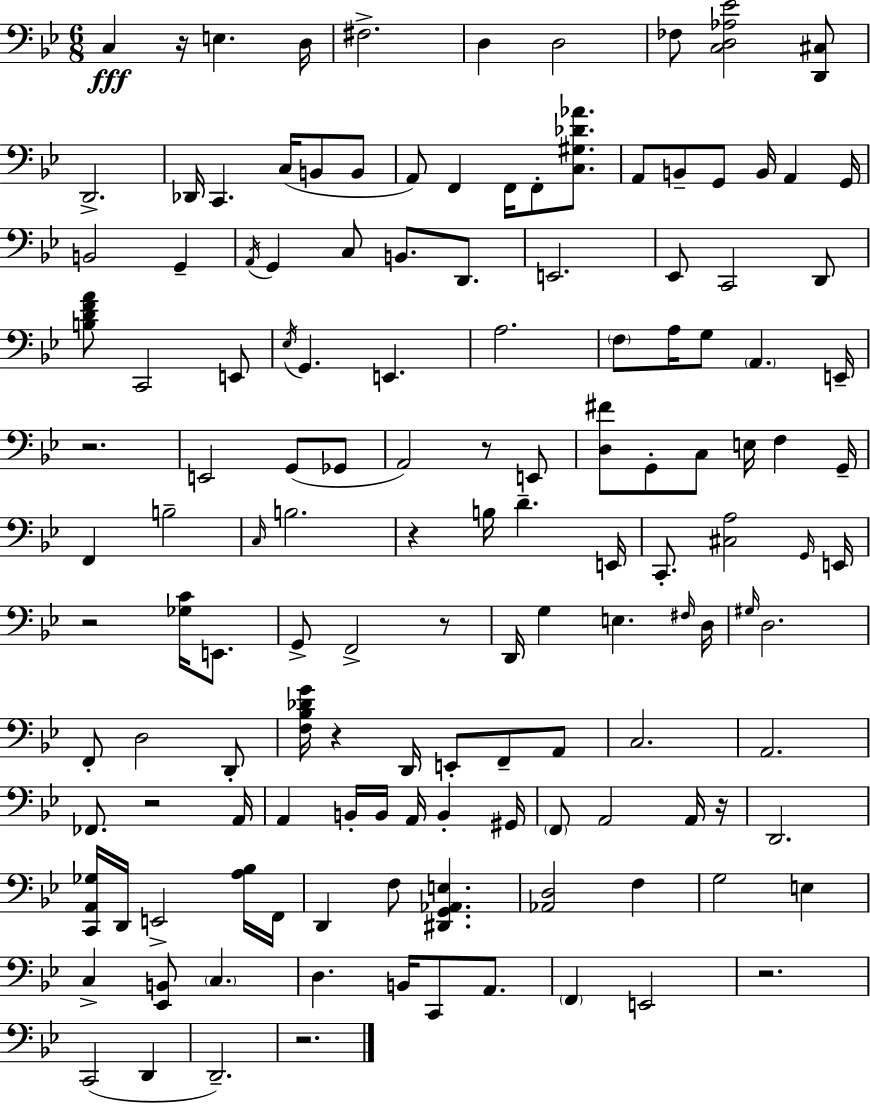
C3/q R/s E3/q. D3/s F#3/h. D3/q D3/h Fb3/e [C3,D3,Ab3,Eb4]/h [D2,C#3]/e D2/h. Db2/s C2/q. C3/s B2/e B2/e A2/e F2/q F2/s F2/e [C3,G#3,Db4,Ab4]/e. A2/e B2/e G2/e B2/s A2/q G2/s B2/h G2/q {A2/s} G2/q C3/e B2/e. D2/e. E2/h. Eb2/e C2/h D2/e [B3,D4,F4,A4]/e C2/h E2/e {Eb3/s} G2/q. E2/q. A3/h. F3/e A3/s G3/e A2/q. E2/s R/h. E2/h G2/e Gb2/e A2/h R/e E2/e [D3,F#4]/e G2/e C3/e E3/s F3/q G2/s F2/q B3/h {C3/s} B3/h. R/q B3/s D4/q. E2/s C2/e. [C#3,A3]/h {G2/s} E2/s R/h [Gb3,C4]/s E2/e. G2/e F2/h R/e D2/s G3/q E3/q. {F#3/s} D3/s {G#3/s} D3/h. F2/e D3/h D2/e [F3,Bb3,Db4,G4]/s R/q D2/s E2/e F2/e A2/e C3/h. A2/h. Fb2/e. R/h A2/s A2/q B2/s B2/s A2/s B2/q G#2/s F2/e A2/h A2/s R/s D2/h. [C2,A2,Gb3]/s D2/s E2/h [A3,Bb3]/s F2/s D2/q F3/e [D#2,G2,Ab2,E3]/q. [Ab2,D3]/h F3/q G3/h E3/q C3/q [Eb2,B2]/e C3/q. D3/q. B2/s C2/e A2/e. F2/q E2/h R/h. C2/h D2/q D2/h. R/h.